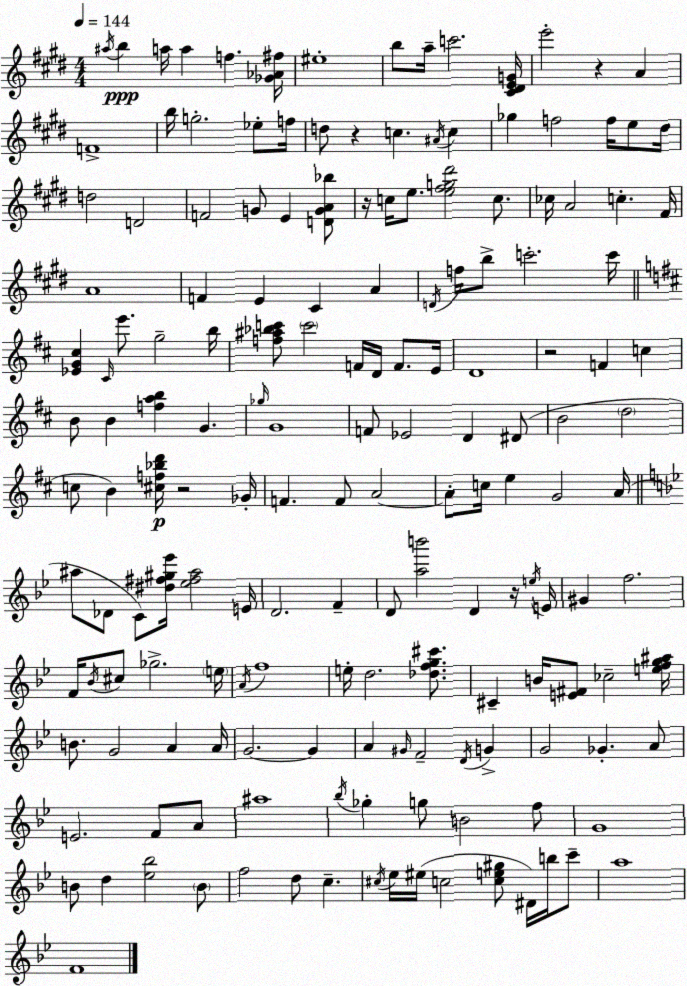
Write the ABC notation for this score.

X:1
T:
M:4/4
L:1/8
Q:1/4=144
K:E
{/^a/2} !ppp!b2 =a/2 =a2 =f3 [_G_A^f]/2 | .^e8 | b !tenuto!a/2 =c'6 [^CDE=G]/2 | .e'4 z2 A2 |
!accent!=F8 | b/2 .=g6 ._e =f/2 | =d z2 =c3 {/^A/2} =c2 | _g2 =f4 =f/2 e d/2 |
=d4 =D4 | =F4 =G E2 [=D=GA_b] | z/2 =c/2 e3/2 [ef=gd']4 =c3/2 | _c/2 A4 .=c3 F/2 |
A8 | =F2 E2 C2 A2 | {/=D/2} =f/2 !accent!b .=c'6 =c'/2 ||
K:D
[_EGc]2 {C/2} =e'3/2 !tenuto!g4 b/2 | [=f^a_b=c'] =c'4 =F/2 D/2 =F3/2 E/2 | D8 | z4 =F2 =c2 |
B B2 [=fab]2 G3 | {_g/2} =G8 | =F _E4 D2 (^D | B4 d4 |
=c B2) !p![^c=f_bd']/2 z4 ._G/2 | =F3 =F A4- | .A =c/2 e2 G4 (A/2 ||
K:Gm
^a _D C) [^d^f^ge']/2 [e^f^a]4 =E/2 | D6 !tenuto!F2 | D [a=b']4 D2 z/2 {/=e/2} =E/2 | ^G2 f6 |
F/2 {/B/2} ^c !accent!_g6 =e/2 | {/A/2} f8 | .=e/2 d6 [_dfg^c']3/2 | !tenuto!^C2 =B/2 [=E^F] !tenuto!_c4 [=e=fg^a]/2 |
=B3/2 G4 A2 A/2 | G6- G2 | A2 {^G/2} !tenuto!F4 {/D/2} !accent!=G2 | G4 ._G3 A |
=E6 F A | ^a8 | {/b/2} ._g2 =g =B4 f | G8 |
=B d2 [e_b]4 =B | f4 d !tenuto!c3 | {/^c/2} e/2 (^e/2 =c4 [=c=e^g] ^D/2) =b/2 !tenuto!=c' | a8 |
F8 |]